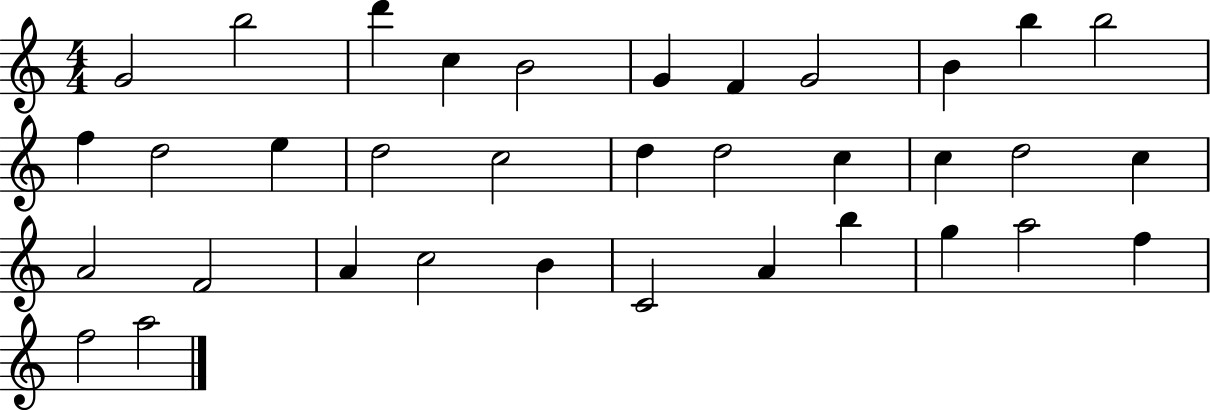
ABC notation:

X:1
T:
M:4/4
L:1/8
K:C
G4 b4 | d'2 c2 B4 | G2 F2 G4 | B2 b2 b4 |
f2 d4 e2 | d4 c4 | d2 d4 c2 | c2 d4 c2 |
A4 F4 | A2 c4 B2 | C4 A2 b2 | g2 a4 f2 |
f4 a4 |]